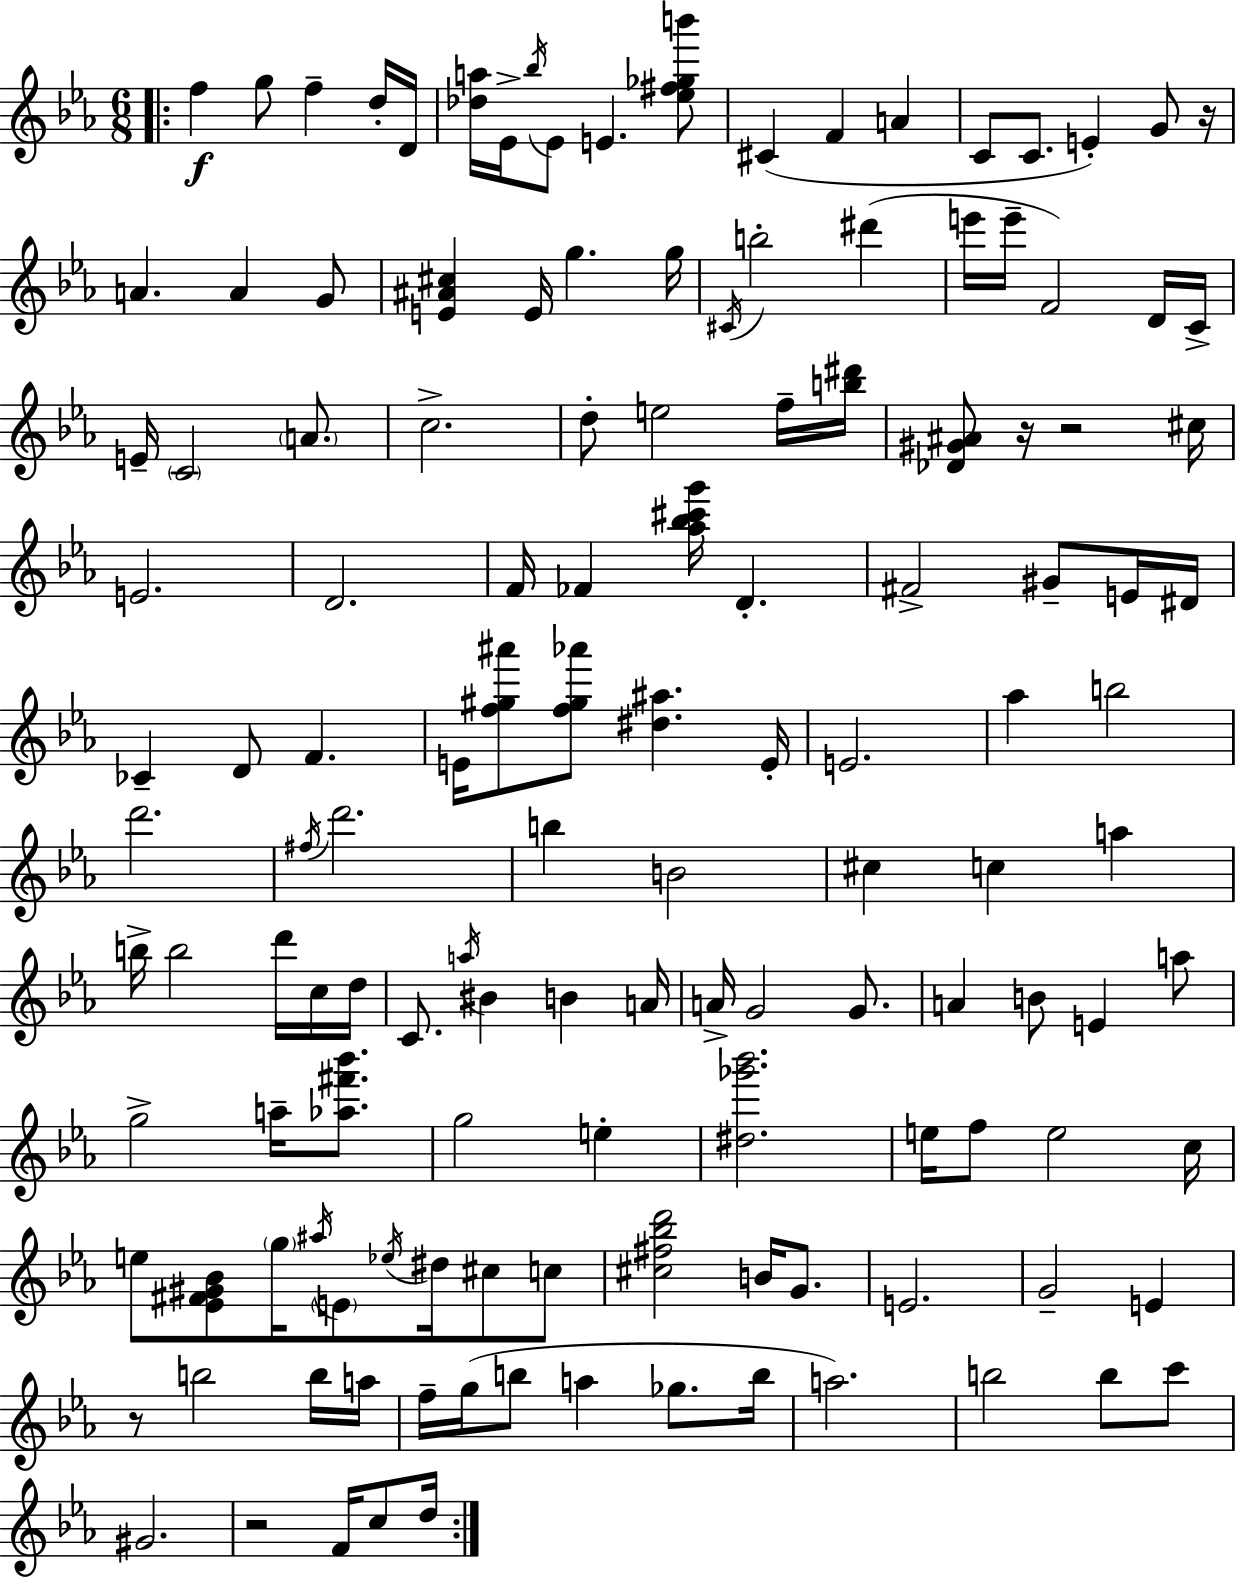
X:1
T:
M:6/8
L:1/8
K:Cm
|: !f!f2 g !tenuto!f2 .d/2 D/2 | [_d=a]/2 !accent!E/2 {/b/2} E =E3 [_e^f_g=b'] | (^C2 F2 =A2 | C C3/2 .=E2) G z/2 |
=A3 =A2 G | [=E^A^c]2 =E/2 g3 g/2 | {/^C/2} .=b4 (^d'2 | =e'/2 !tenuto!=e'/2 F4) D/2 !accent!C/2 |
!tenuto!=E/2 C4 =A3/2 | !accent!c6 | .d =e4 !tenuto!f/2 [=b^d']/2 | [_D^G^A] z/2 z4 ^c/2 |
=E6 | D6 | F/2 _F2 [ab^c'g']/2 .D3 | !accent!^F4 !tenuto!^G =E/2 ^D/2 |
!tenuto!_C2 D F3 | =E/2 [f^g^a'] [f^g_a'] [^d^a]3 .=E/2 | =E6 | a2 =b4 |
d'6 | {/^f/2} d'6 | =b2 =B4 | ^c2 =c2 =a2 |
!accent!=b/2 =b4 d'/2 c/2 d/2 | C3/2 {/=a/2} ^B2 =B2 =A/2 | !accent!=A/2 G4 G3/2 | =A2 =B =E2 =a |
!accent!g4 !tenuto!=a/2 [_a^f'b']3/2 | g4 .=e2 | [^d_g'b']6 | =e/2 f =e4 c/2 |
=e [_E^F^GB] =g/2 {/^a/2} =E {/_e/2} ^d/2 ^c =c | [^c^fbd']4 =B/2 G3/2 | =E6 | !tenuto!G4 =E2 |
z =b4 =b/2 =a/2 | !tenuto!f/2 (g/2 =b =a2 _g3/2 =b/2 | =a6) | =b4 =b c' |
^G6 | z4 F/2 c d/2 :|